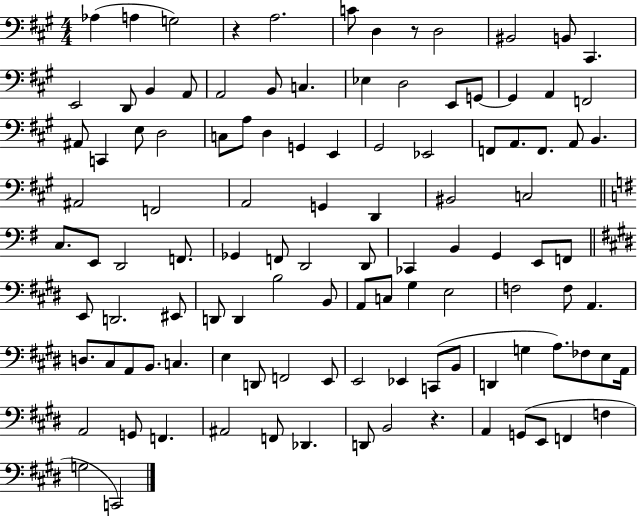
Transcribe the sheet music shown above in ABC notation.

X:1
T:
M:4/4
L:1/8
K:A clef=bass
(_A,2 =A,2 =G,4) | z2 A,6 | =C D,2 z D,4 | ^B,,4 =B,, C,,3 |
E,,4 D,, B,,2 A,, | A,,4 B,, =C,3 | _E,2 D,4 =E,, =G,,- | =G,,2 A,,2 =F,,4 |
^A,, =C,,2 E, D,4 | =C, A, D,2 =G,,2 E,,2 | G,,4 _E,,4 | =F,, A,,3/2 =F,,3/2 A,, B,,3 |
^A,,4 =F,,4 | A,,4 =G,,2 D,,2 | ^B,,4 =C,4 ||
K:Em clef=bass
C,3/2 E,, D,,4 =F,,3/2 | _G,,2 =F,, D,,4 D,, | _C,,2 B,,2 G,,2 E,, =F,, ||
K:E clef=bass
E,, =D,,6 ^E,, | =D,, =D,,2 B,4 B,, | A,, =C, G,2 E,4 | =F,4 =F, A,,3 |
=D,3/2 C, A,, B,,3/2 =C,3 | E,2 =D,, =F,,4 E,, | E,,4 _E,,2 (=C,, B,, | =D,,2 =G,2 A,3/2) _F, E, A,,/2 |
A,,4 =G,, =F,,3 | ^A,,4 =F,, _D,,3 | =D,, B,,4 z3 | A,,2 (=G,, E,, =F,,2 =F,2 |
=G,4 =C,,4) |]